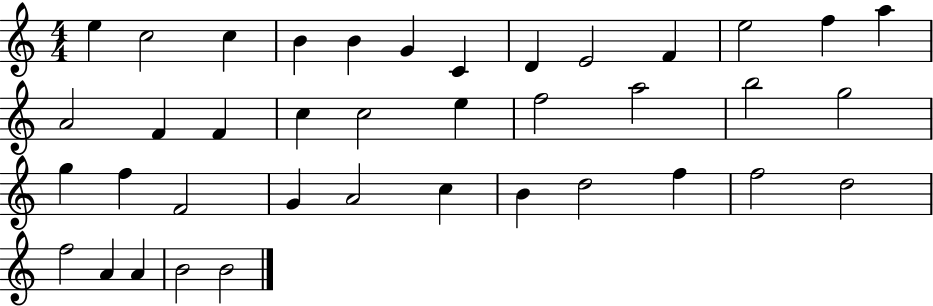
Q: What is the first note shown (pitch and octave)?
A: E5